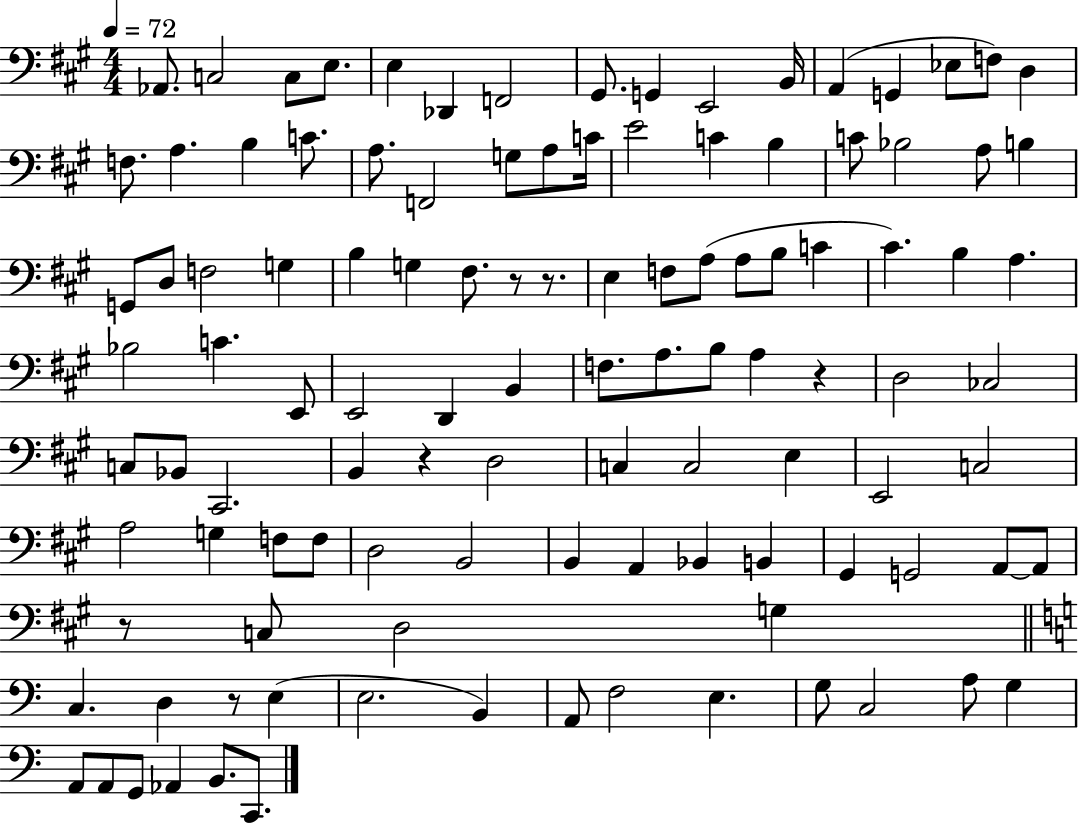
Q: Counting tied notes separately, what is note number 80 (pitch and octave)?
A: B2